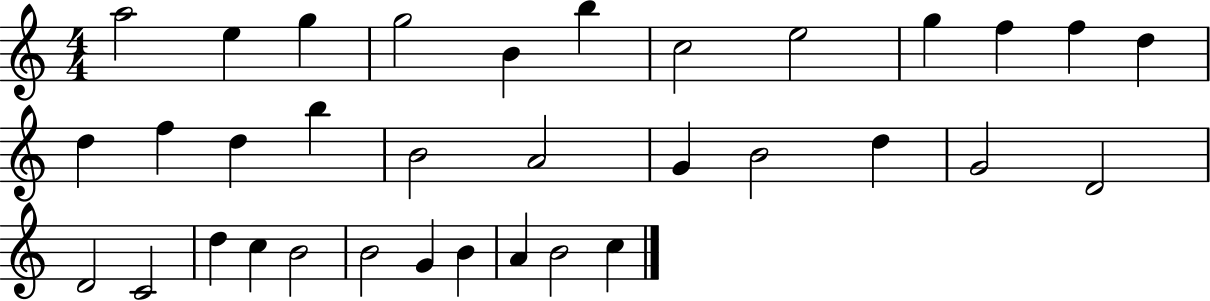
X:1
T:
M:4/4
L:1/8
K:C
a4 e2 g2 | g4 B2 b2 | c4 e4 | g2 f2 f2 d2 |
d2 f2 d2 b2 | B4 A4 | G2 B4 d2 | G4 D4 |
D4 C4 | d2 c2 B4 | B4 G2 B2 | A2 B4 c2 |]